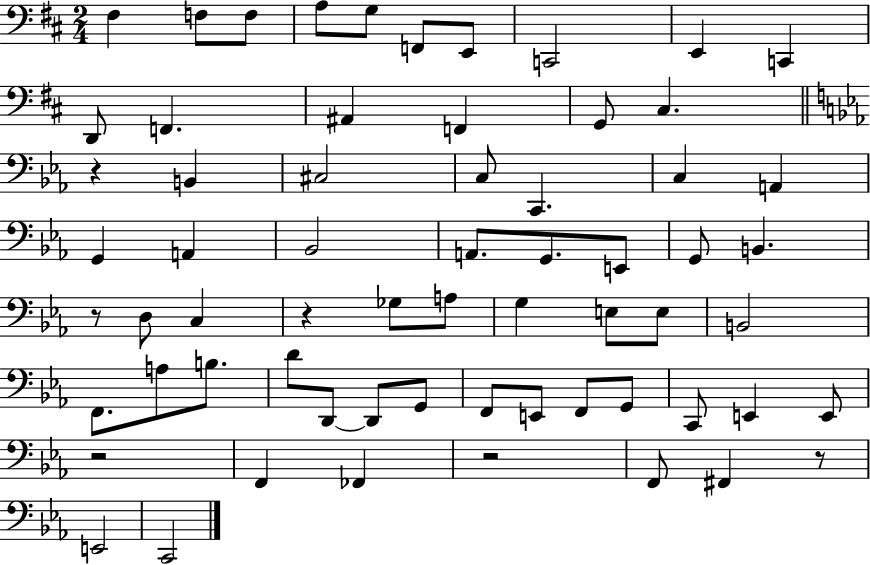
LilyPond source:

{
  \clef bass
  \numericTimeSignature
  \time 2/4
  \key d \major
  fis4 f8 f8 | a8 g8 f,8 e,8 | c,2 | e,4 c,4 | \break d,8 f,4. | ais,4 f,4 | g,8 cis4. | \bar "||" \break \key ees \major r4 b,4 | cis2 | c8 c,4. | c4 a,4 | \break g,4 a,4 | bes,2 | a,8. g,8. e,8 | g,8 b,4. | \break r8 d8 c4 | r4 ges8 a8 | g4 e8 e8 | b,2 | \break f,8. a8 b8. | d'8 d,8~ d,8 g,8 | f,8 e,8 f,8 g,8 | c,8 e,4 e,8 | \break r2 | f,4 fes,4 | r2 | f,8 fis,4 r8 | \break e,2 | c,2 | \bar "|."
}